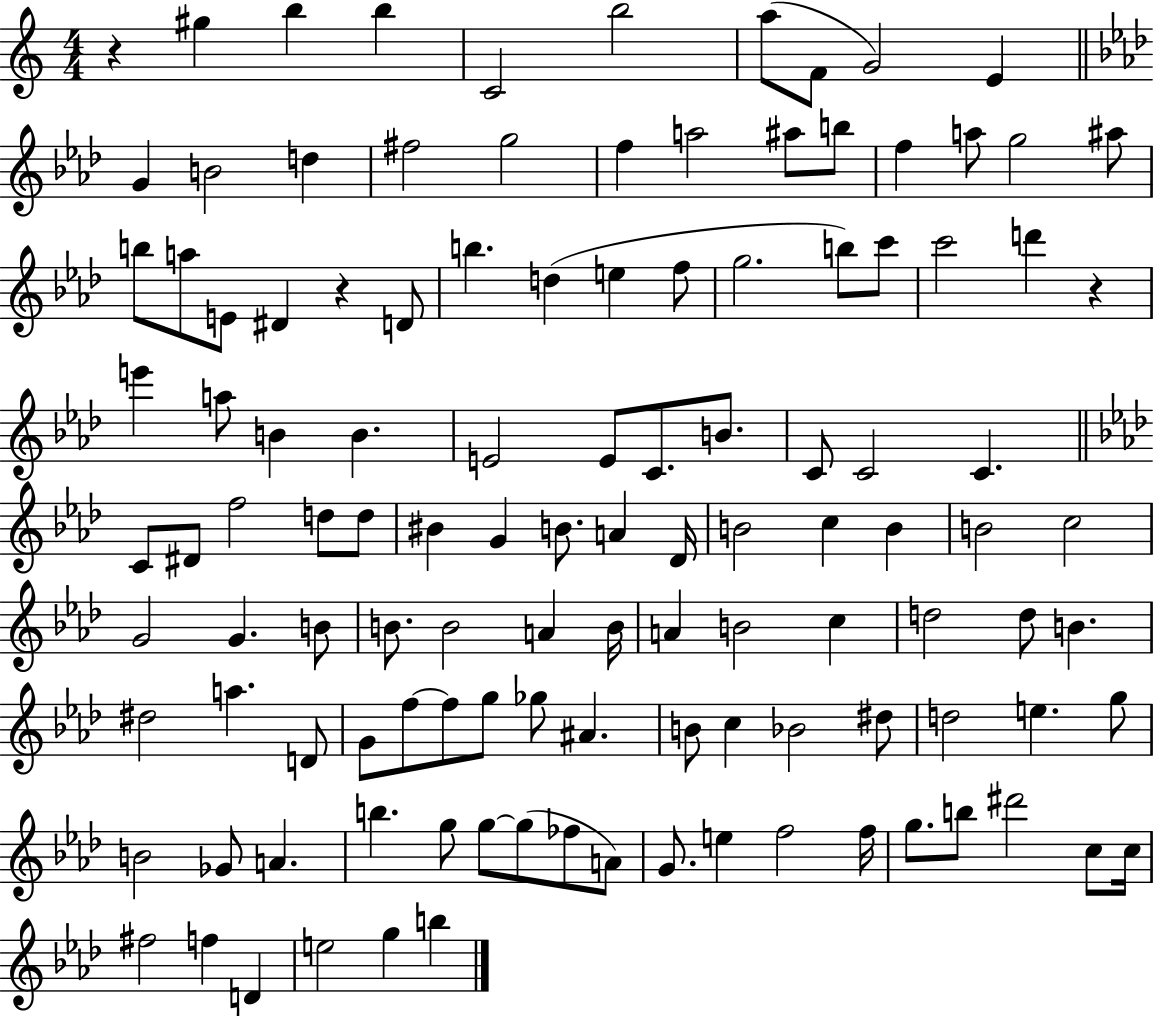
{
  \clef treble
  \numericTimeSignature
  \time 4/4
  \key c \major
  r4 gis''4 b''4 b''4 | c'2 b''2 | a''8( f'8 g'2) e'4 | \bar "||" \break \key aes \major g'4 b'2 d''4 | fis''2 g''2 | f''4 a''2 ais''8 b''8 | f''4 a''8 g''2 ais''8 | \break b''8 a''8 e'8 dis'4 r4 d'8 | b''4. d''4( e''4 f''8 | g''2. b''8) c'''8 | c'''2 d'''4 r4 | \break e'''4 a''8 b'4 b'4. | e'2 e'8 c'8. b'8. | c'8 c'2 c'4. | \bar "||" \break \key aes \major c'8 dis'8 f''2 d''8 d''8 | bis'4 g'4 b'8. a'4 des'16 | b'2 c''4 b'4 | b'2 c''2 | \break g'2 g'4. b'8 | b'8. b'2 a'4 b'16 | a'4 b'2 c''4 | d''2 d''8 b'4. | \break dis''2 a''4. d'8 | g'8 f''8~ f''8 g''8 ges''8 ais'4. | b'8 c''4 bes'2 dis''8 | d''2 e''4. g''8 | \break b'2 ges'8 a'4. | b''4. g''8 g''8~ g''8( fes''8 a'8) | g'8. e''4 f''2 f''16 | g''8. b''8 dis'''2 c''8 c''16 | \break fis''2 f''4 d'4 | e''2 g''4 b''4 | \bar "|."
}